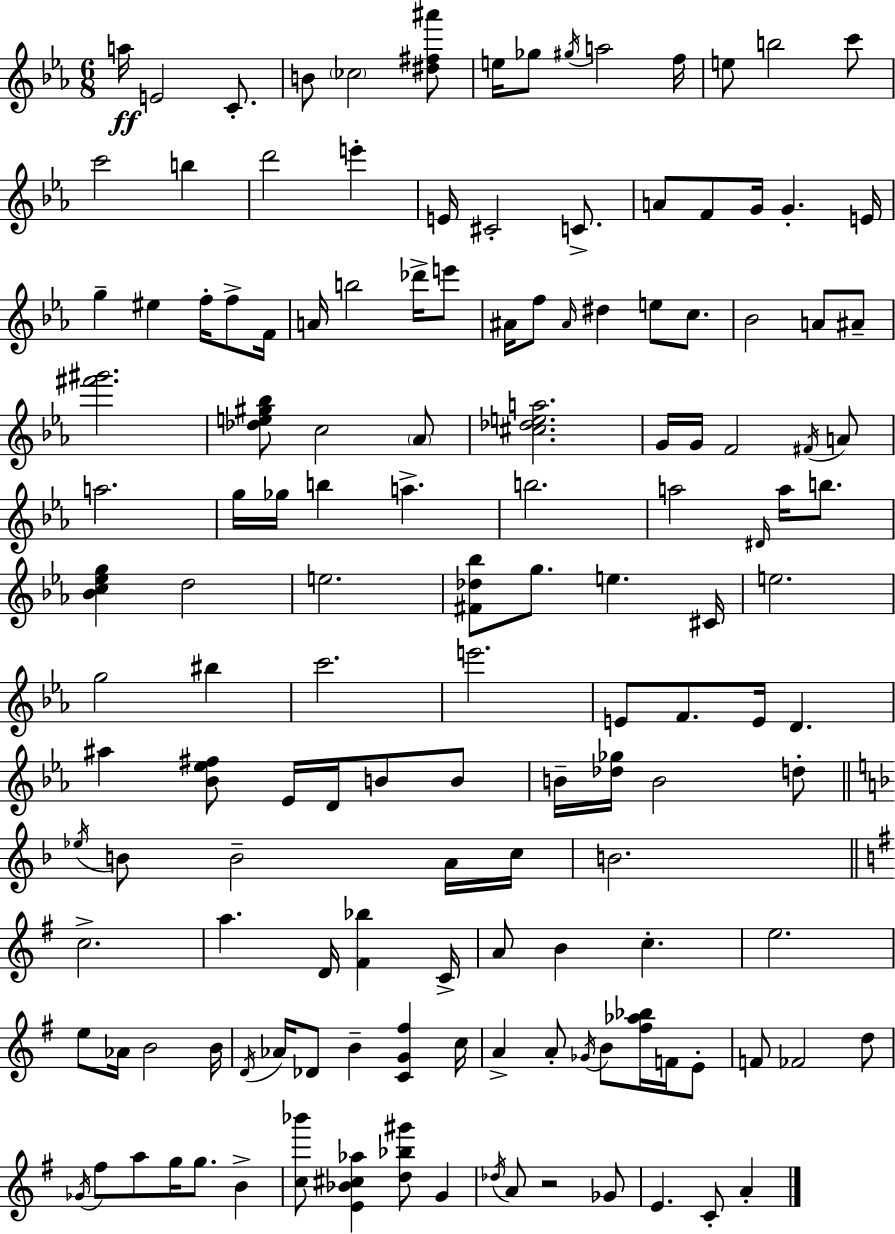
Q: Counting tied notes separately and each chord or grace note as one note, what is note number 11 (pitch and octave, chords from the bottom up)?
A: F5